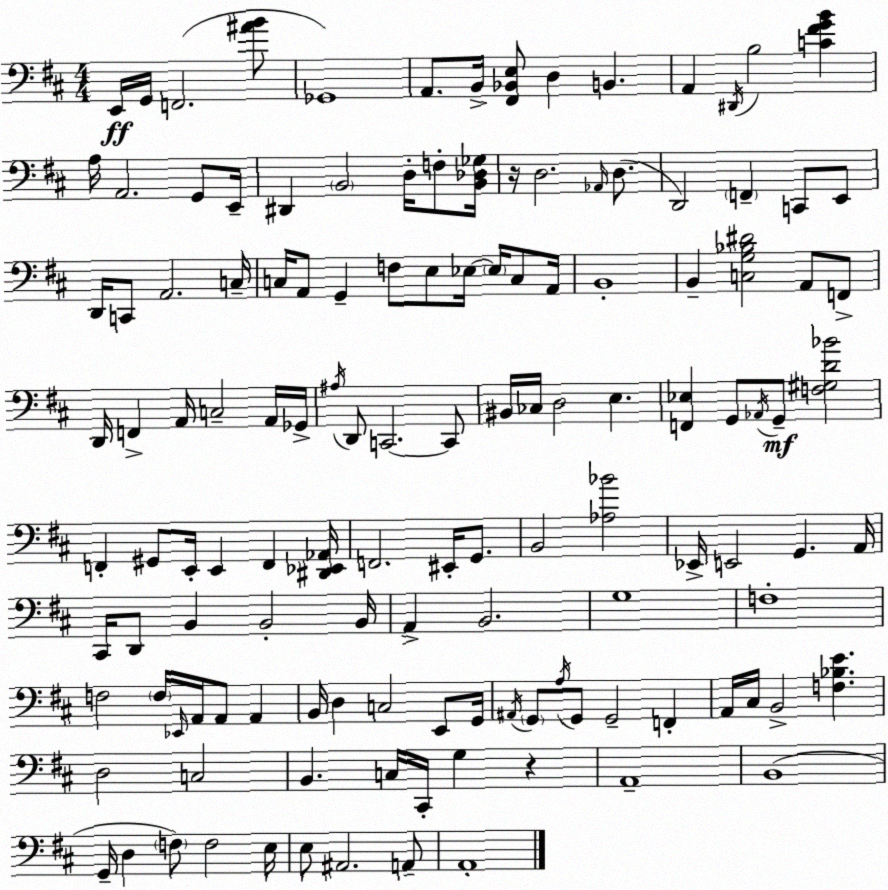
X:1
T:
M:4/4
L:1/8
K:D clef=bass
!ff!E,,/2 G,,/2 (=F,,6 [^AB] | _G,,8) | A,,3/2 !accent!B,,/2 [F,,_B,,E,] D,2 =B,,3 | A,,2 {/^D,,/2} B,4 [=CFGB]2 |
A,/2 A,,6 G,, !tenuto!E,,/2 | ^D,,2 B,,4 .=D,/2 .=F, [B,,_D,_G,]/2 | z/2 D,6 {_A,,/2} (D,3/2 | D,,4) !tenuto!=F,,2 =C,, E,, |
D,,/2 =C,, A,,6 !tenuto!=C,/2 | =C,/2 A,, !tenuto!G,,2 =F, E, _E,/2- _E,/2 =C, A,,/2 | .B,,8 | !tenuto!B,,2 [=C,G,_B,^D]4 A,, !accent!=F,, |
D,,/2 !accent!=F,,2 A,,/2 !tenuto!=C,4 A,,/2 !accent!_G,,/2 | {/^A,/2} D,, =C,,6- =C,, | ^B,,/2 _C,/2 D,4 E,3 | [=F,,_E,]2 G,, {/_A,,/2} !mf!!tenuto!G,, [=F,^G,D_B]4 |
.=F,,2 ^G,, .E,,/2 E,,2 =F,,2 [^D,,_E,,_A,,]/2 | =F,,6 .^E,,/2 G,,3/2 | B,,4 [_A,_B]4 | !accent!_E,,/2 =E,,4 G,,3 A,,/2 |
C,,/2 D,, B,,2 .B,,4 B,,/2 | !accent!A,,2 B,,6 | G,8 | .=F,8 |
=F,4 =F,/2 {_E,,/2} A,,/2 A,, A,,2 | B,,/2 D,2 =C,4 E,, G,,/2 | {/^A,,/2} G,, {/=A,/2} G,, !tenuto!G,,4 .=F,,2 | A,,/2 C,/2 !accent!B,,4 [=F,_B,E]3 |
D,4 =C,4 | B,,3 =C,/2 .^C,,/2 G,2 z2 | !tenuto!A,,8 | (B,,8 |
!tenuto!G,,/2 D,2 =F,) =F,4 E,/2 | E, ^A,,6 !tenuto!=A,, | .A,,8 |]